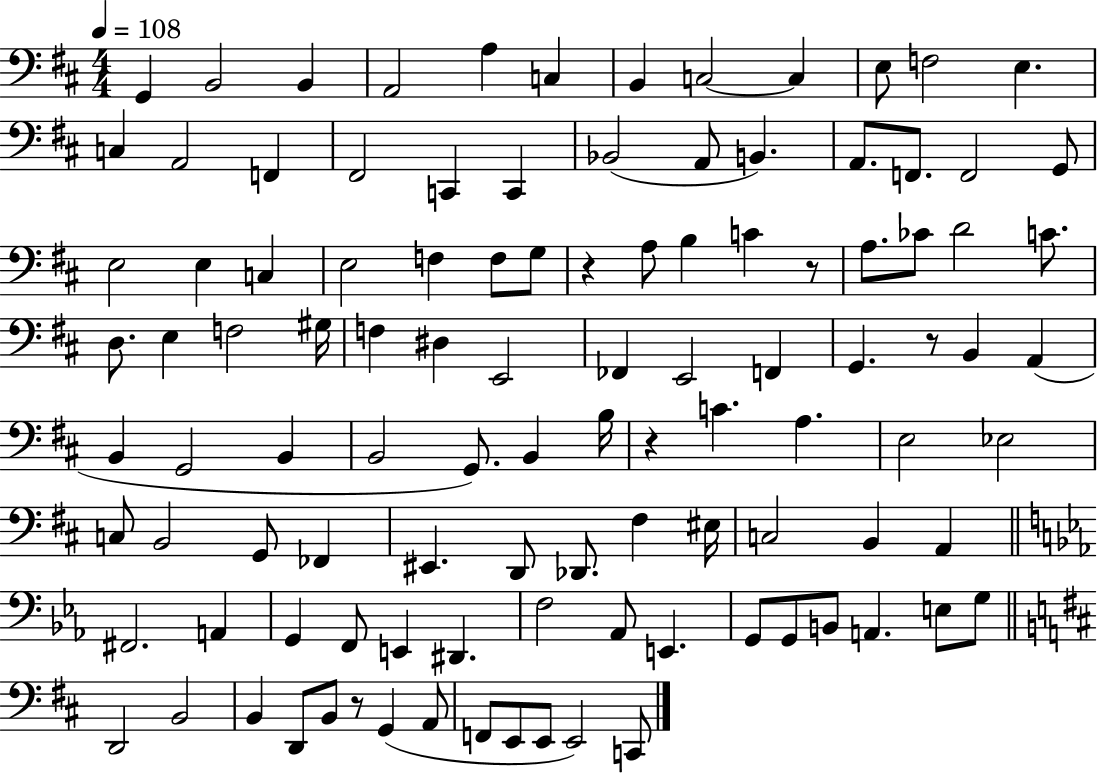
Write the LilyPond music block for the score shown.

{
  \clef bass
  \numericTimeSignature
  \time 4/4
  \key d \major
  \tempo 4 = 108
  g,4 b,2 b,4 | a,2 a4 c4 | b,4 c2~ c4 | e8 f2 e4. | \break c4 a,2 f,4 | fis,2 c,4 c,4 | bes,2( a,8 b,4.) | a,8. f,8. f,2 g,8 | \break e2 e4 c4 | e2 f4 f8 g8 | r4 a8 b4 c'4 r8 | a8. ces'8 d'2 c'8. | \break d8. e4 f2 gis16 | f4 dis4 e,2 | fes,4 e,2 f,4 | g,4. r8 b,4 a,4( | \break b,4 g,2 b,4 | b,2 g,8.) b,4 b16 | r4 c'4. a4. | e2 ees2 | \break c8 b,2 g,8 fes,4 | eis,4. d,8 des,8. fis4 eis16 | c2 b,4 a,4 | \bar "||" \break \key ees \major fis,2. a,4 | g,4 f,8 e,4 dis,4. | f2 aes,8 e,4. | g,8 g,8 b,8 a,4. e8 g8 | \break \bar "||" \break \key b \minor d,2 b,2 | b,4 d,8 b,8 r8 g,4( a,8 | f,8 e,8 e,8 e,2) c,8 | \bar "|."
}